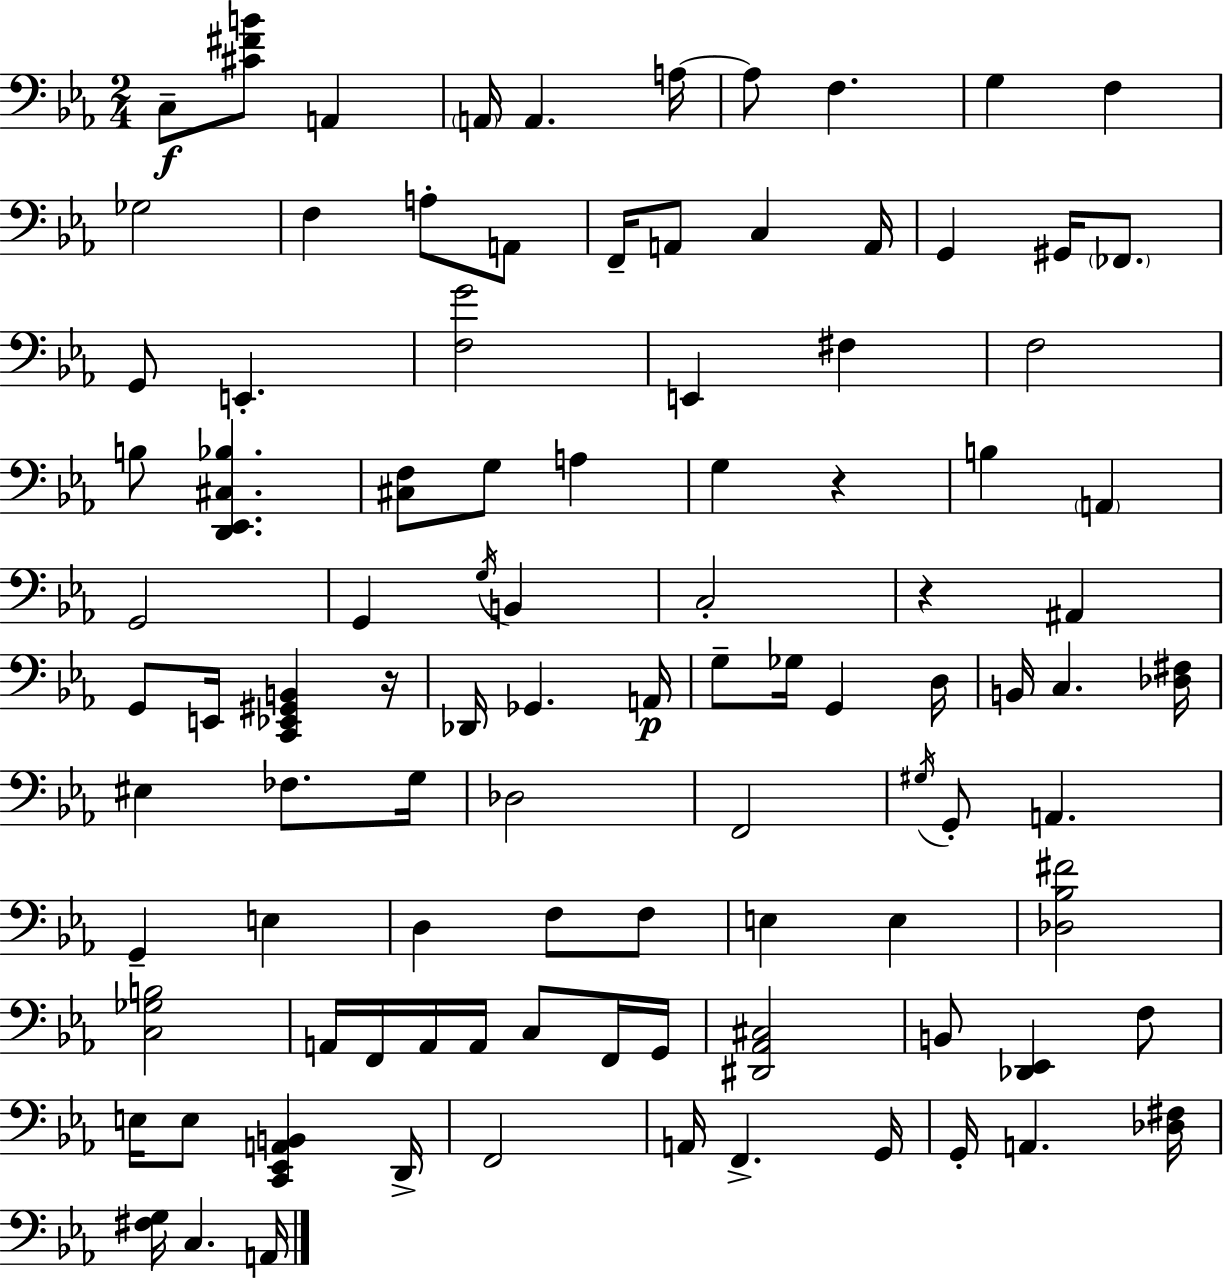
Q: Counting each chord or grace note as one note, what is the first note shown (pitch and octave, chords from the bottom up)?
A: C3